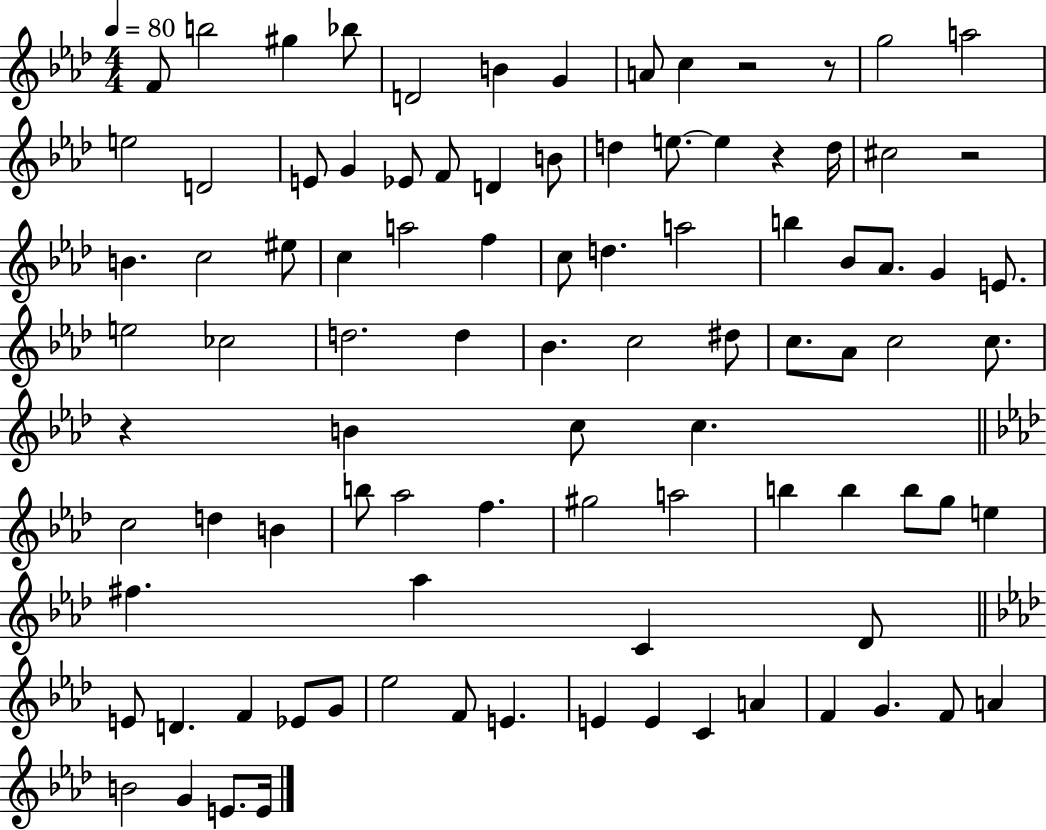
F4/e B5/h G#5/q Bb5/e D4/h B4/q G4/q A4/e C5/q R/h R/e G5/h A5/h E5/h D4/h E4/e G4/q Eb4/e F4/e D4/q B4/e D5/q E5/e. E5/q R/q D5/s C#5/h R/h B4/q. C5/h E#5/e C5/q A5/h F5/q C5/e D5/q. A5/h B5/q Bb4/e Ab4/e. G4/q E4/e. E5/h Cb5/h D5/h. D5/q Bb4/q. C5/h D#5/e C5/e. Ab4/e C5/h C5/e. R/q B4/q C5/e C5/q. C5/h D5/q B4/q B5/e Ab5/h F5/q. G#5/h A5/h B5/q B5/q B5/e G5/e E5/q F#5/q. Ab5/q C4/q Db4/e E4/e D4/q. F4/q Eb4/e G4/e Eb5/h F4/e E4/q. E4/q E4/q C4/q A4/q F4/q G4/q. F4/e A4/q B4/h G4/q E4/e. E4/s